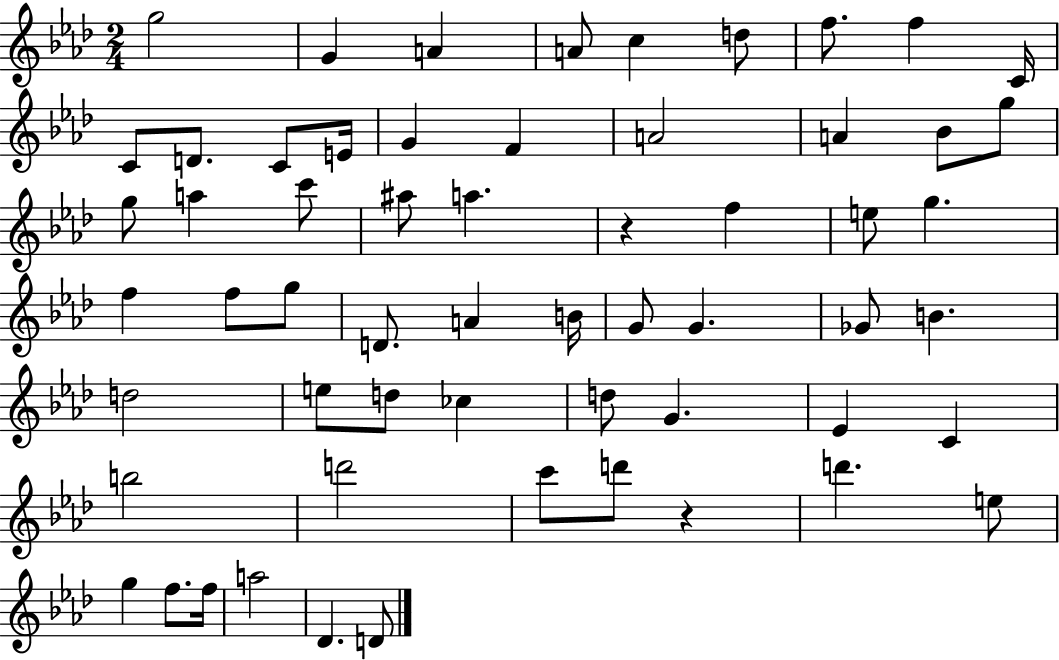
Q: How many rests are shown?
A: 2